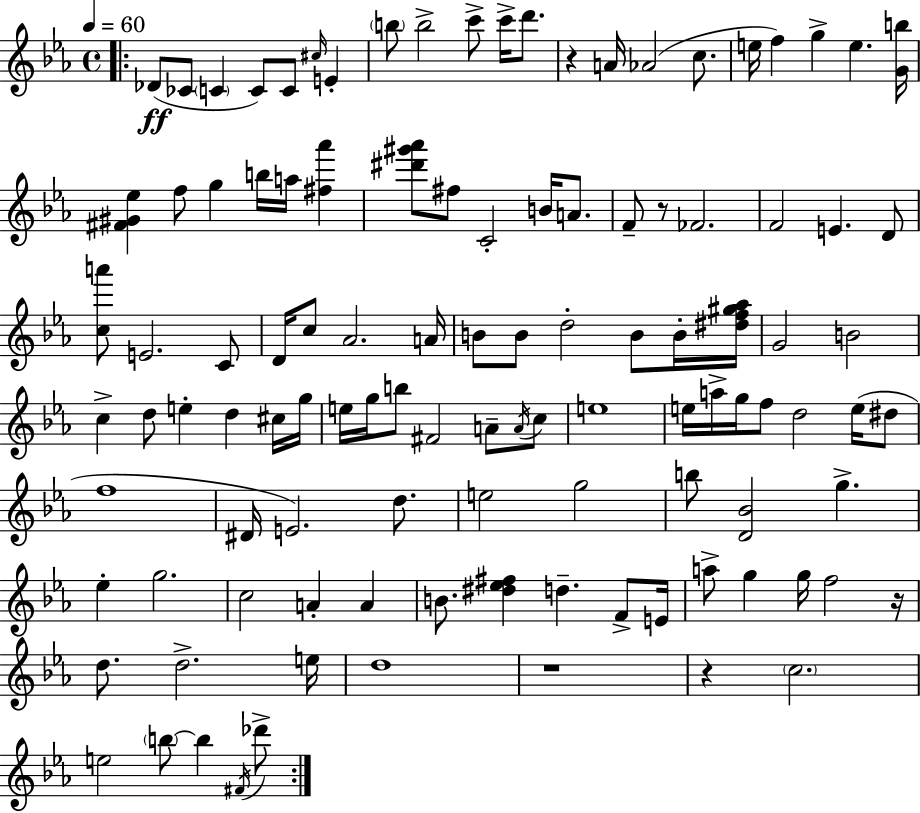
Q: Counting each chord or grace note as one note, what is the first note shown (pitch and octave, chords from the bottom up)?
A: Db4